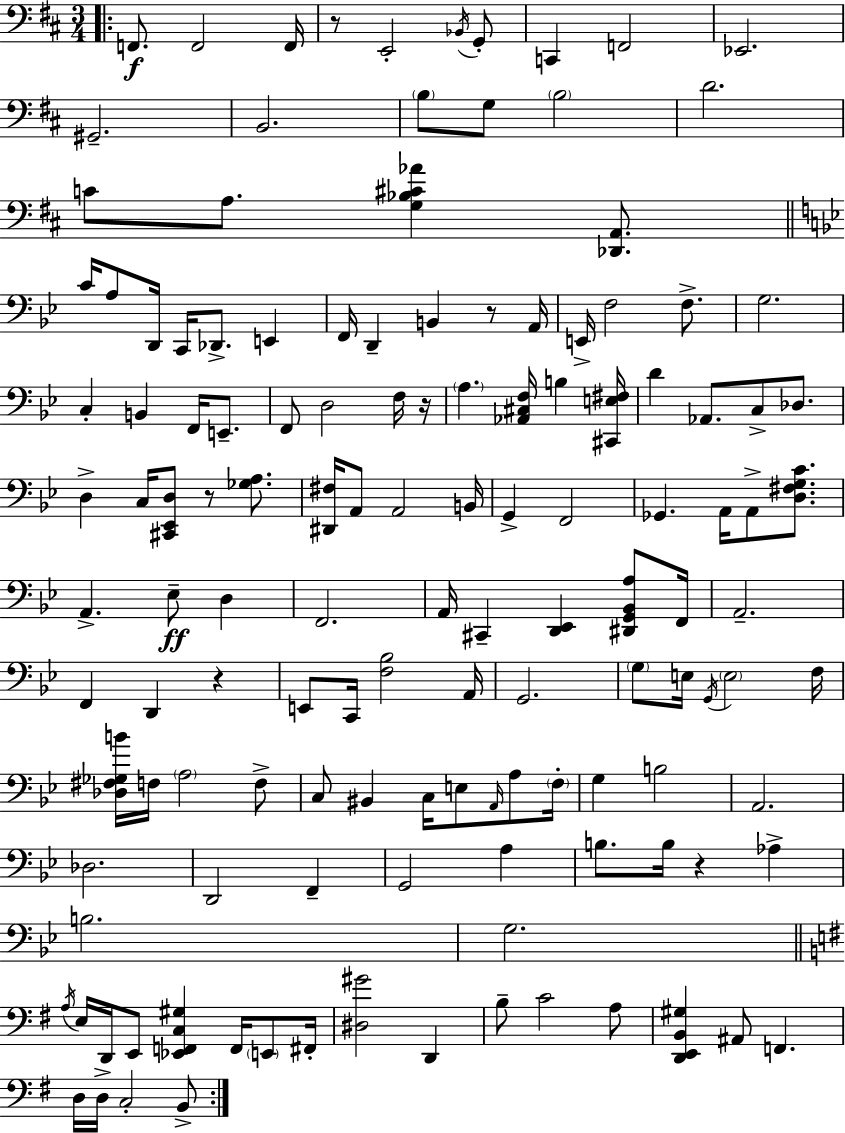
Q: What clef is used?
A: bass